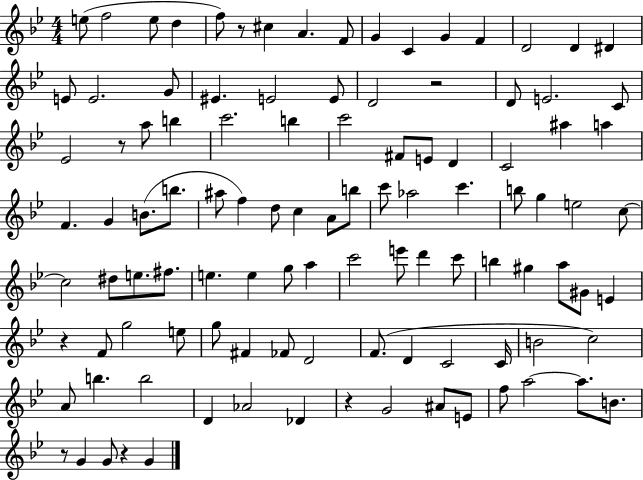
{
  \clef treble
  \numericTimeSignature
  \time 4/4
  \key bes \major
  e''8( f''2 e''8 d''4 | f''8) r8 cis''4 a'4. f'8 | g'4 c'4 g'4 f'4 | d'2 d'4 dis'4 | \break e'8 e'2. g'8 | eis'4. e'2 e'8 | d'2 r2 | d'8 e'2. c'8 | \break ees'2 r8 a''8 b''4 | c'''2. b''4 | c'''2 fis'8 e'8 d'4 | c'2 ais''4 a''4 | \break f'4. g'4 b'8.( b''8. | ais''8 f''4) d''8 c''4 a'8 b''8 | c'''8 aes''2 c'''4. | b''8 g''4 e''2 c''8~ | \break c''2 dis''8 e''8. fis''8. | e''4. e''4 g''8 a''4 | c'''2 e'''8 d'''4 c'''8 | b''4 gis''4 a''8 gis'8 e'4 | \break r4 f'8 g''2 e''8 | g''8 fis'4 fes'8 d'2 | f'8.( d'4 c'2 c'16 | b'2 c''2) | \break a'8 b''4. b''2 | d'4 aes'2 des'4 | r4 g'2 ais'8 e'8 | f''8 a''2~ a''8. b'8. | \break r8 g'4 g'8 r4 g'4 | \bar "|."
}